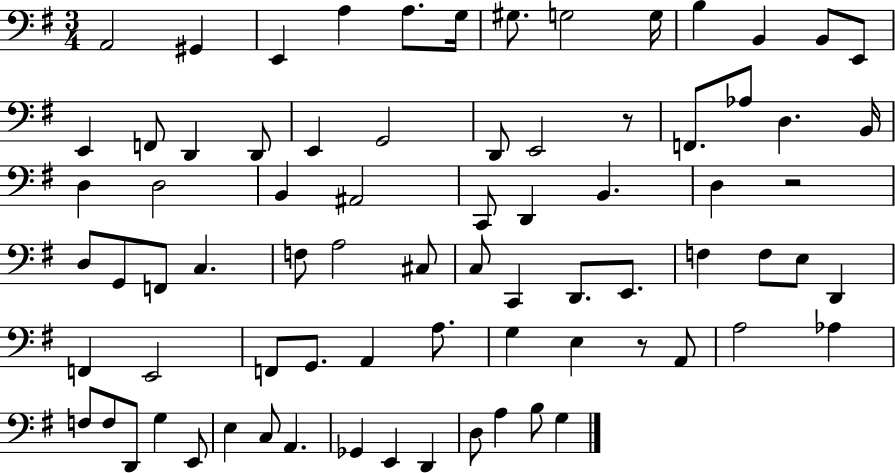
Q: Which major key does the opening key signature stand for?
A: G major